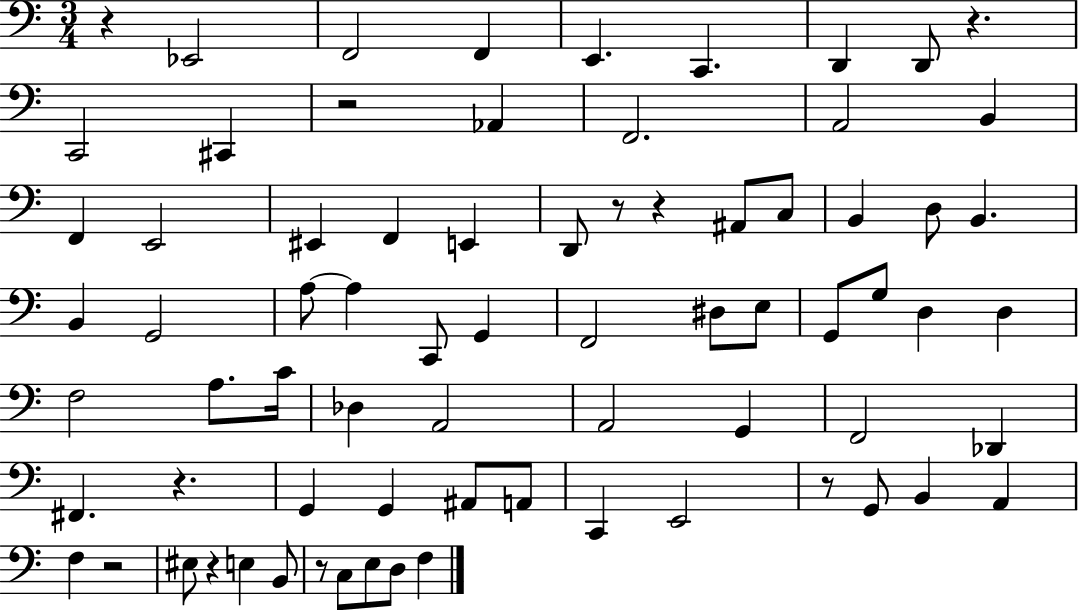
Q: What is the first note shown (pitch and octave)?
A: Eb2